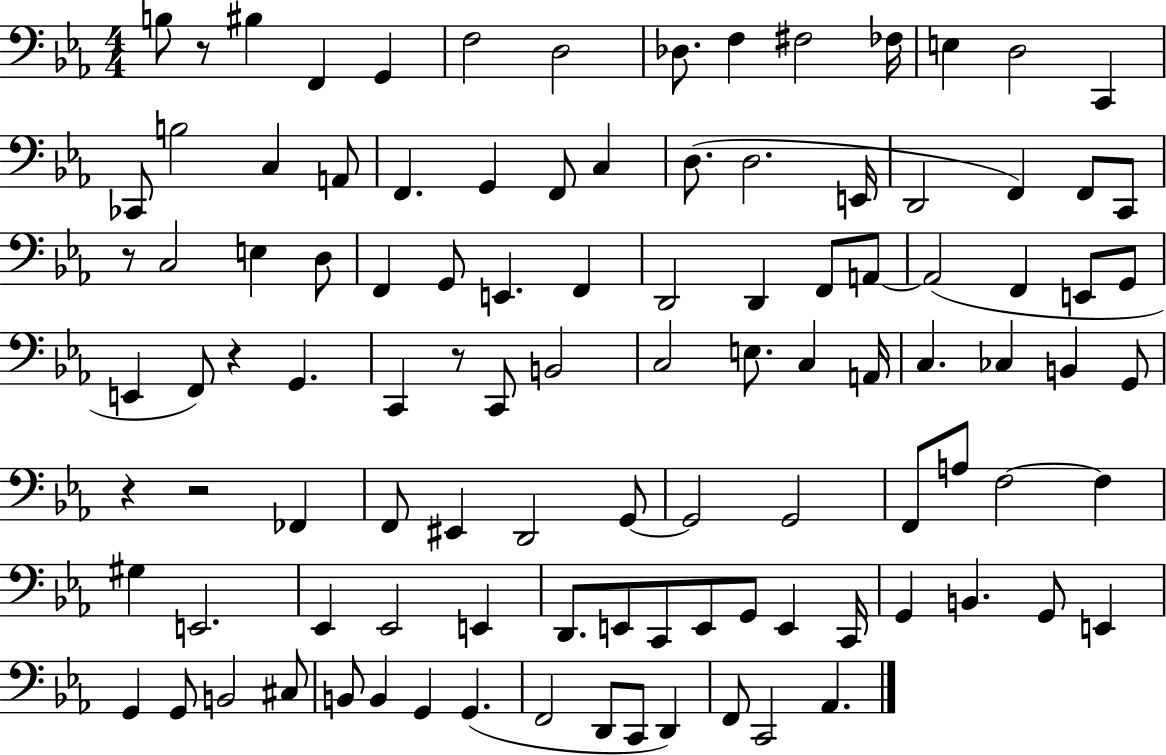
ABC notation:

X:1
T:
M:4/4
L:1/8
K:Eb clef=bass
=B, z ^B,2 F,,2 G,,2 | F,4 D,4 | _D,3/2 F,2 ^F,4 _F,/2 | =E,2 D,4 C,,2 |
_C,, =B,4 =C,2 =A,, | F,,3 G,,2 F,, C,2 | (D,3/2 D,6 =E,,/2 | D,,4 F,,2) F,, C,, |
z C,4 =E,2 D, | F,,2 G,, =E,,3 F,,2 | D,,4 D,,2 F,, =A,,- | (=A,,4 F,,2 =E,, G,, |
=E,,2 F,,) z2 G,,3 | C,,2 z C,, =B,,4 | C,4 =E,3/2 C,2 =A,,/2 | C,3 _C,2 =B,,2 G,, |
z2 z4 _F,,2 | F,, ^E,,2 D,,4 G,,- | G,,4 G,,4 | F,, =A, F,4- F,2 |
^G,2 =E,,6 | E,,2 E,,4 =E,,2 | D,,3/2 =E,, C,, =E,, G,, =E,,2 C,,/2 | G,,2 =B,,3 G,, =E,,2 |
G,,2 G,, =B,,4 ^C, | =B,, =B,,2 G,,2 (G,,3 | F,,4 D,, C,, D,,2) | F,, C,,4 A,,3 |]